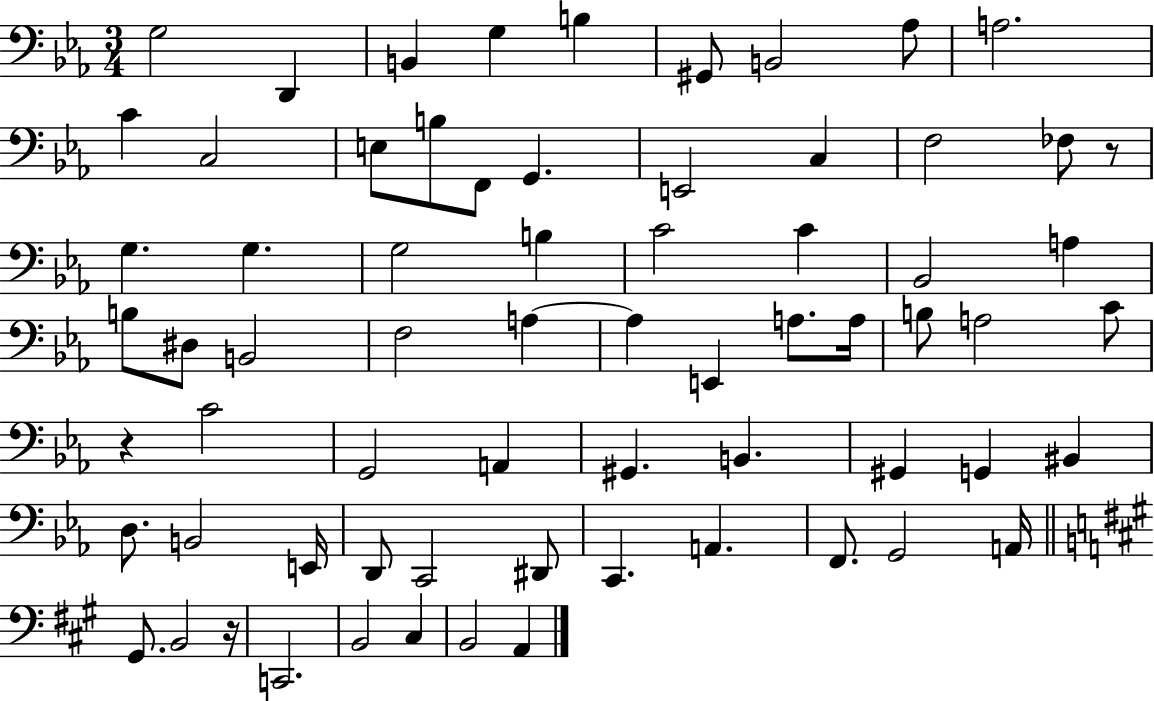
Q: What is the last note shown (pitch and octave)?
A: A2